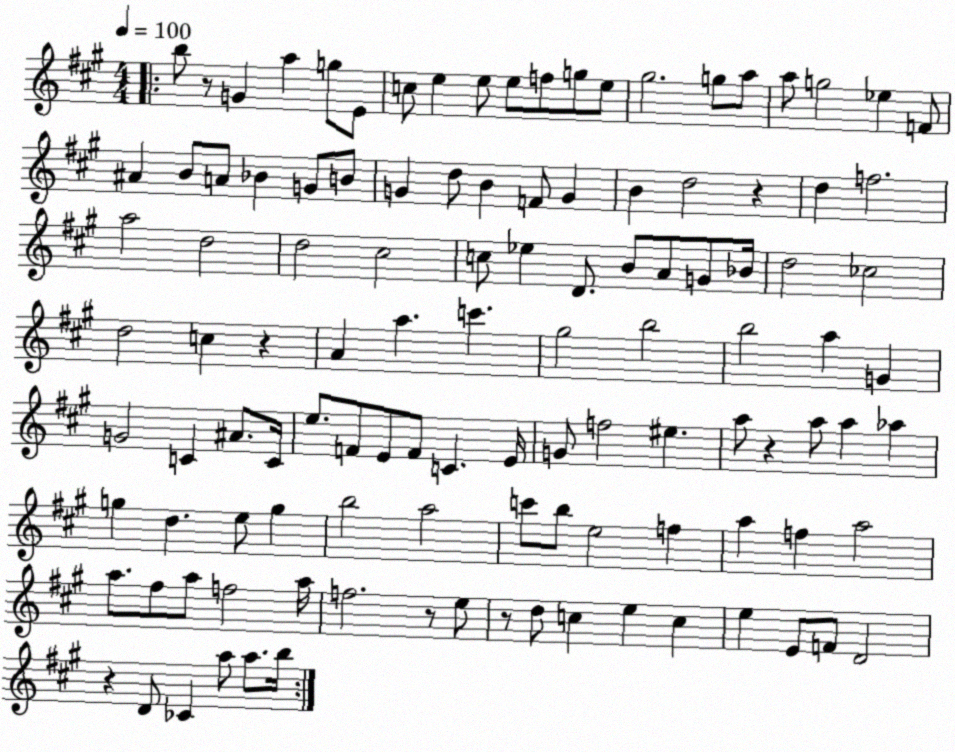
X:1
T:
M:4/4
L:1/8
Q:1/4=100
K:A
|: b z =G2 a2 =g E | =c e2 e e =f =g e | g6 =g a | a =g4 _e2 =F |
^A2 B =A _B2 =G =B | =G2 d B2 =F =G2 | B2 d4 z2 | d2 =f6 |
a4 d4 | d4 c4 | =c _e2 D3/2 B A =G _B/2 | d4 _c4 |
d4 =c2 z2 | A2 a3 =c'3 | g4 b4 | b4 a2 =G2 |
=G4 =C2 ^A3/2 =C/2 | e3/2 =F E =F =C3 E/2 | =G =f4 ^e3 | a z2 a a2 _a2 |
=g2 d3 e =g2 | b4 a4 | =c' b e4 =f2 | a2 =f2 a4 |
a3/2 f a =f4 a/2 | =f6 z e | z d =c2 e2 =c2 | e2 E =F D4 |
z2 D _C2 a a3/2 b/2 :|